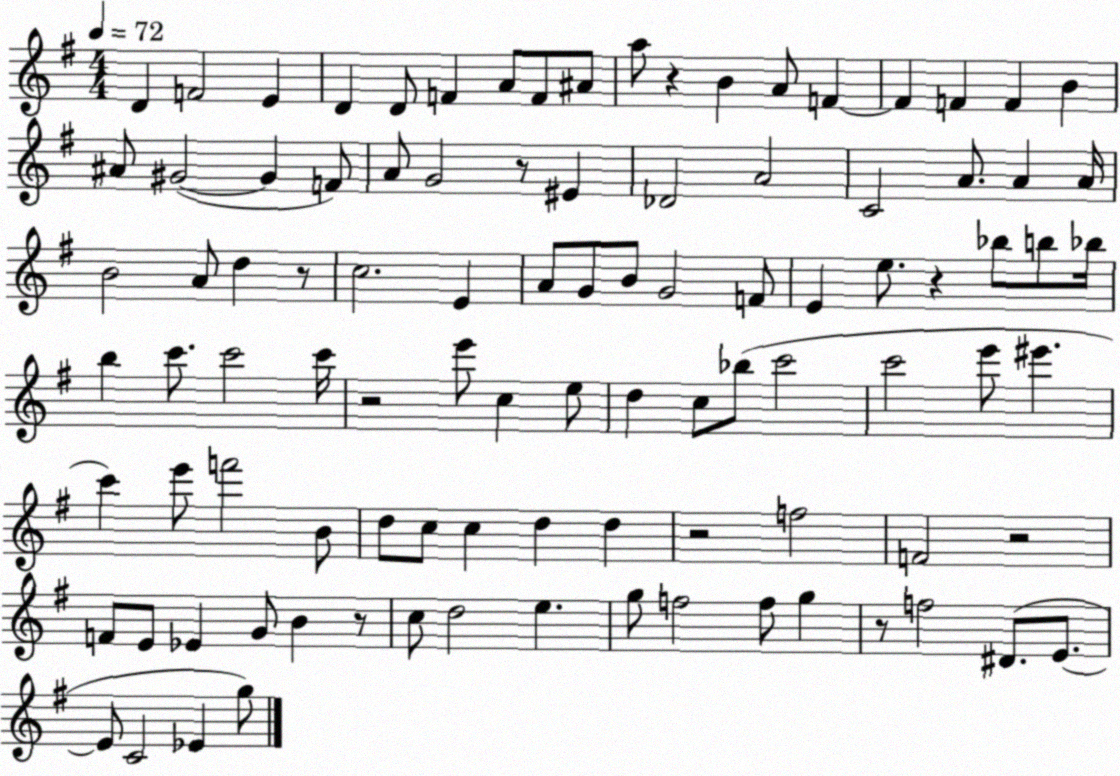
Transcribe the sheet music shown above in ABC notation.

X:1
T:
M:4/4
L:1/8
Q:1/4=72
K:G
D2 =F4 E2 | D2 D =F2 A =F ^A | a z2 B2 A =F2- | =F2 =F2 =F2 B2 |
^A (^G4- ^G2 =F) | A G4 z ^E2 | _D4 A4 | C4 A3/2 A2 A/2 |
B4 A d2 z | c6 E2 | A G B G4 =F | E2 e3/2 z2 _b =b _b/2 |
b2 c'3/2 c'4 c'/2 | z4 e' c2 e | d2 c (_b c'4 | c'4 e' ^e'3 |
c'2) e' =f'4 B | d c c2 d2 d2 | z4 =f4 | =F4 z4 |
=F E _E2 G B2 z | c d4 e3 | g =f4 =f g2 | z =f4 (^D3/2 E3/2- |
E C4 _E2 g) |]